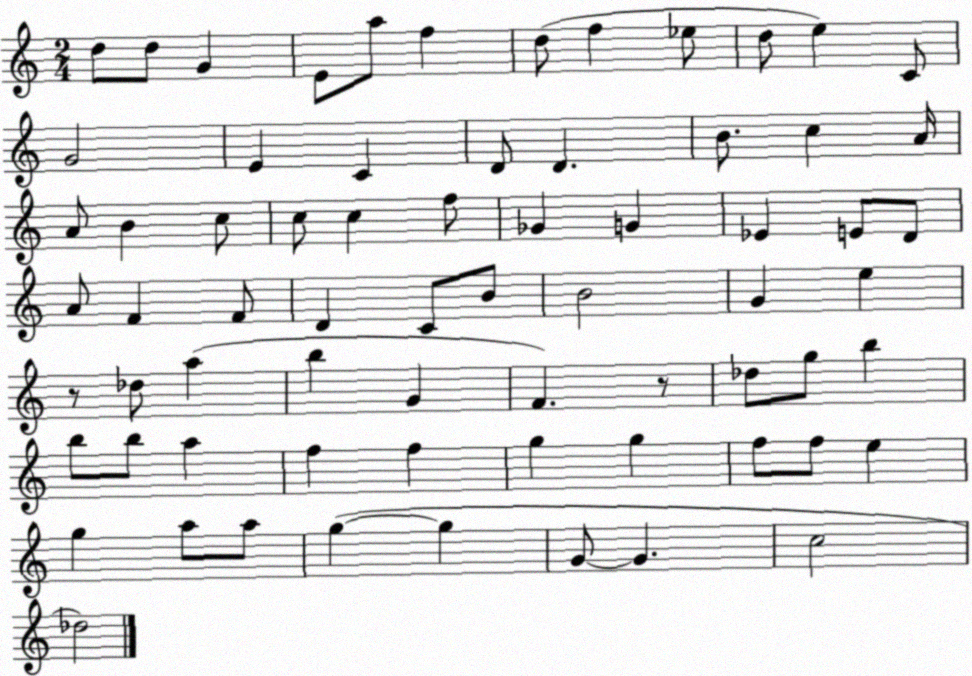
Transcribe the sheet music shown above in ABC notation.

X:1
T:
M:2/4
L:1/8
K:C
d d G2 | E a f2 | (d f2 _e | d e2) C |
G4 | E2 C2 | D D3 | B3/2 c2 A/2 |
A B2 c | c c2 f | _G2 =G2 | _E2 =E D |
A F2 F | D2 C B | B4 | G2 e2 |
z _d (a2 | b2 G2 | F3) z | _d g b2 |
b b a2 | f2 f2 | g2 g2 | f f e2 |
g2 a a | (g2- g2 | G- G3 | c4 |
_d4) |]